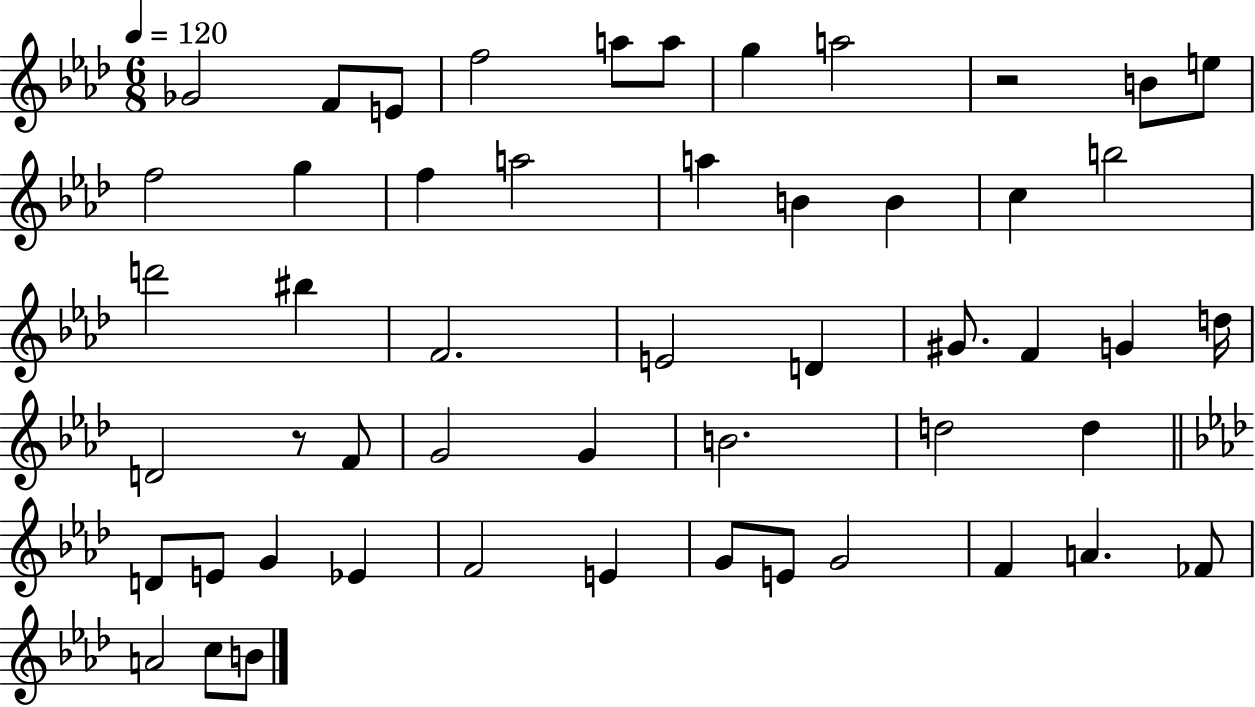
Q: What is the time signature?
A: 6/8